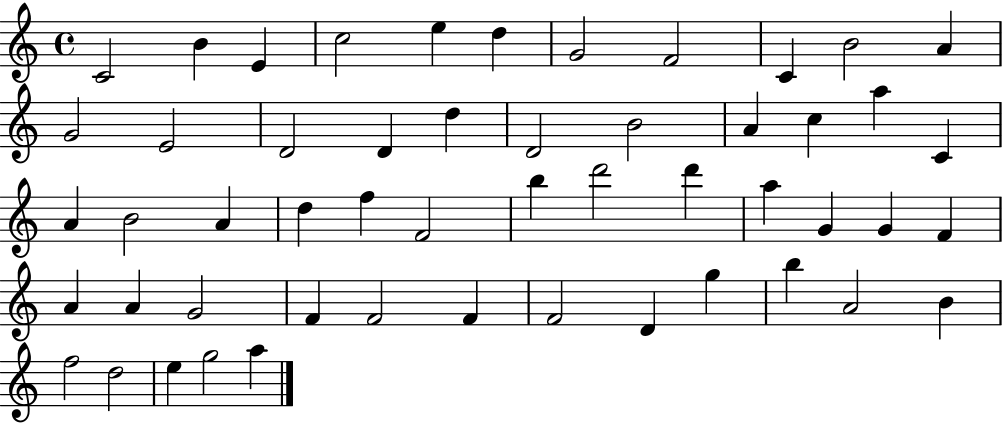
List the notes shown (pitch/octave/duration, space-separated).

C4/h B4/q E4/q C5/h E5/q D5/q G4/h F4/h C4/q B4/h A4/q G4/h E4/h D4/h D4/q D5/q D4/h B4/h A4/q C5/q A5/q C4/q A4/q B4/h A4/q D5/q F5/q F4/h B5/q D6/h D6/q A5/q G4/q G4/q F4/q A4/q A4/q G4/h F4/q F4/h F4/q F4/h D4/q G5/q B5/q A4/h B4/q F5/h D5/h E5/q G5/h A5/q